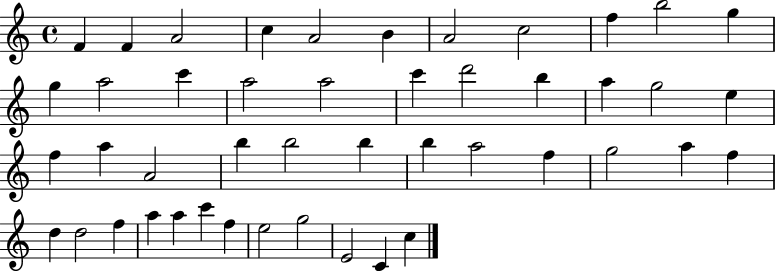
{
  \clef treble
  \time 4/4
  \defaultTimeSignature
  \key c \major
  f'4 f'4 a'2 | c''4 a'2 b'4 | a'2 c''2 | f''4 b''2 g''4 | \break g''4 a''2 c'''4 | a''2 a''2 | c'''4 d'''2 b''4 | a''4 g''2 e''4 | \break f''4 a''4 a'2 | b''4 b''2 b''4 | b''4 a''2 f''4 | g''2 a''4 f''4 | \break d''4 d''2 f''4 | a''4 a''4 c'''4 f''4 | e''2 g''2 | e'2 c'4 c''4 | \break \bar "|."
}